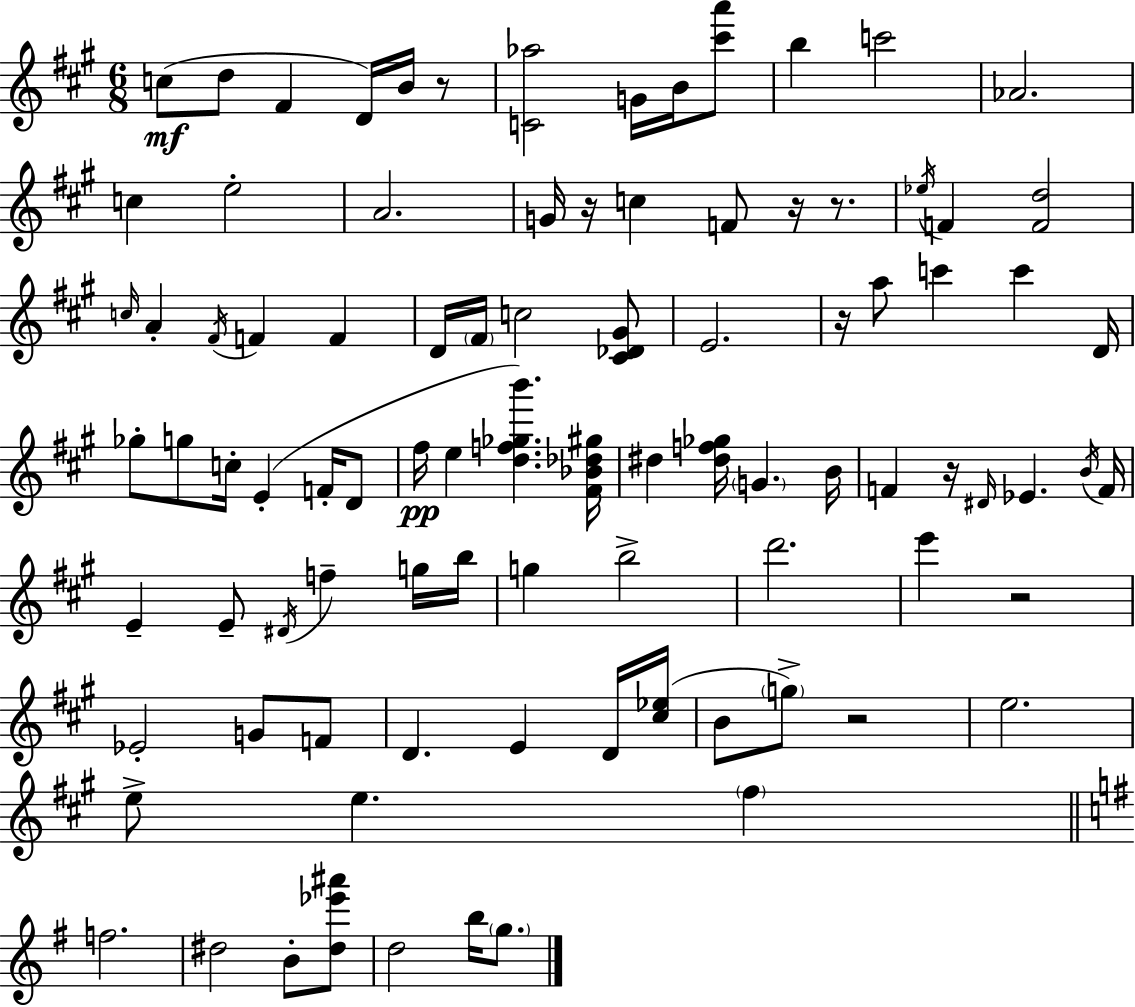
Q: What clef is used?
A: treble